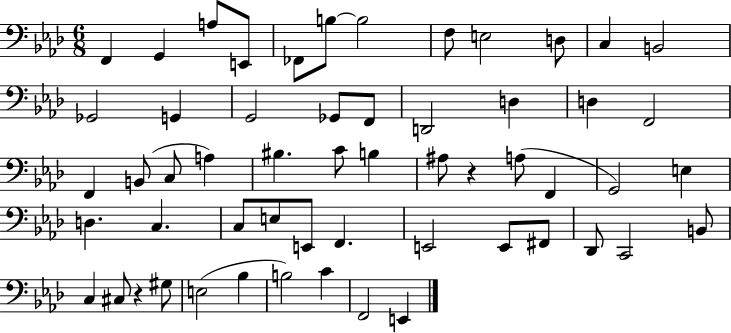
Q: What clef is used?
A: bass